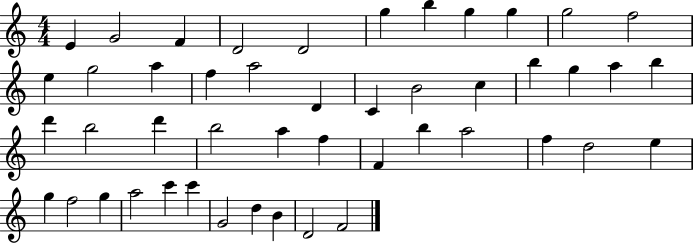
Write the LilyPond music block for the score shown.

{
  \clef treble
  \numericTimeSignature
  \time 4/4
  \key c \major
  e'4 g'2 f'4 | d'2 d'2 | g''4 b''4 g''4 g''4 | g''2 f''2 | \break e''4 g''2 a''4 | f''4 a''2 d'4 | c'4 b'2 c''4 | b''4 g''4 a''4 b''4 | \break d'''4 b''2 d'''4 | b''2 a''4 f''4 | f'4 b''4 a''2 | f''4 d''2 e''4 | \break g''4 f''2 g''4 | a''2 c'''4 c'''4 | g'2 d''4 b'4 | d'2 f'2 | \break \bar "|."
}